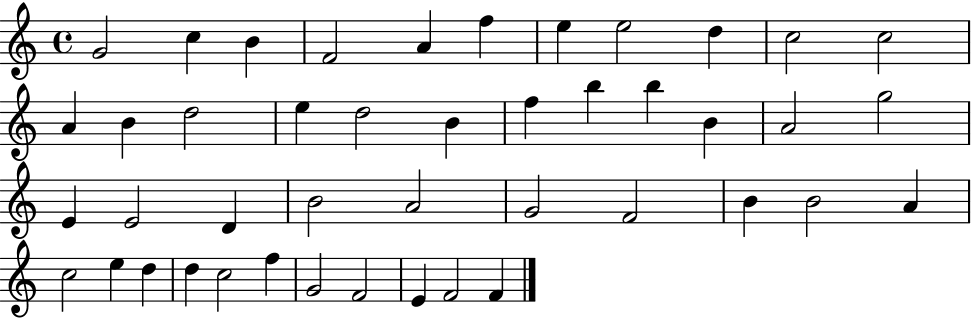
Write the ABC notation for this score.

X:1
T:
M:C
L:1/8
K:C
G4 c2 B2 | F4 A2 f2 | e2 e4 d2 | c4 c4 |
A2 B2 d4 | e2 d4 B2 | f2 b2 b2 B2 | A4 g4 |
E2 E4 D2 | B4 A4 | G4 F4 | B2 B4 A2 |
c4 e2 d2 | d2 c4 f2 | G4 F4 | E2 F4 F2 |]